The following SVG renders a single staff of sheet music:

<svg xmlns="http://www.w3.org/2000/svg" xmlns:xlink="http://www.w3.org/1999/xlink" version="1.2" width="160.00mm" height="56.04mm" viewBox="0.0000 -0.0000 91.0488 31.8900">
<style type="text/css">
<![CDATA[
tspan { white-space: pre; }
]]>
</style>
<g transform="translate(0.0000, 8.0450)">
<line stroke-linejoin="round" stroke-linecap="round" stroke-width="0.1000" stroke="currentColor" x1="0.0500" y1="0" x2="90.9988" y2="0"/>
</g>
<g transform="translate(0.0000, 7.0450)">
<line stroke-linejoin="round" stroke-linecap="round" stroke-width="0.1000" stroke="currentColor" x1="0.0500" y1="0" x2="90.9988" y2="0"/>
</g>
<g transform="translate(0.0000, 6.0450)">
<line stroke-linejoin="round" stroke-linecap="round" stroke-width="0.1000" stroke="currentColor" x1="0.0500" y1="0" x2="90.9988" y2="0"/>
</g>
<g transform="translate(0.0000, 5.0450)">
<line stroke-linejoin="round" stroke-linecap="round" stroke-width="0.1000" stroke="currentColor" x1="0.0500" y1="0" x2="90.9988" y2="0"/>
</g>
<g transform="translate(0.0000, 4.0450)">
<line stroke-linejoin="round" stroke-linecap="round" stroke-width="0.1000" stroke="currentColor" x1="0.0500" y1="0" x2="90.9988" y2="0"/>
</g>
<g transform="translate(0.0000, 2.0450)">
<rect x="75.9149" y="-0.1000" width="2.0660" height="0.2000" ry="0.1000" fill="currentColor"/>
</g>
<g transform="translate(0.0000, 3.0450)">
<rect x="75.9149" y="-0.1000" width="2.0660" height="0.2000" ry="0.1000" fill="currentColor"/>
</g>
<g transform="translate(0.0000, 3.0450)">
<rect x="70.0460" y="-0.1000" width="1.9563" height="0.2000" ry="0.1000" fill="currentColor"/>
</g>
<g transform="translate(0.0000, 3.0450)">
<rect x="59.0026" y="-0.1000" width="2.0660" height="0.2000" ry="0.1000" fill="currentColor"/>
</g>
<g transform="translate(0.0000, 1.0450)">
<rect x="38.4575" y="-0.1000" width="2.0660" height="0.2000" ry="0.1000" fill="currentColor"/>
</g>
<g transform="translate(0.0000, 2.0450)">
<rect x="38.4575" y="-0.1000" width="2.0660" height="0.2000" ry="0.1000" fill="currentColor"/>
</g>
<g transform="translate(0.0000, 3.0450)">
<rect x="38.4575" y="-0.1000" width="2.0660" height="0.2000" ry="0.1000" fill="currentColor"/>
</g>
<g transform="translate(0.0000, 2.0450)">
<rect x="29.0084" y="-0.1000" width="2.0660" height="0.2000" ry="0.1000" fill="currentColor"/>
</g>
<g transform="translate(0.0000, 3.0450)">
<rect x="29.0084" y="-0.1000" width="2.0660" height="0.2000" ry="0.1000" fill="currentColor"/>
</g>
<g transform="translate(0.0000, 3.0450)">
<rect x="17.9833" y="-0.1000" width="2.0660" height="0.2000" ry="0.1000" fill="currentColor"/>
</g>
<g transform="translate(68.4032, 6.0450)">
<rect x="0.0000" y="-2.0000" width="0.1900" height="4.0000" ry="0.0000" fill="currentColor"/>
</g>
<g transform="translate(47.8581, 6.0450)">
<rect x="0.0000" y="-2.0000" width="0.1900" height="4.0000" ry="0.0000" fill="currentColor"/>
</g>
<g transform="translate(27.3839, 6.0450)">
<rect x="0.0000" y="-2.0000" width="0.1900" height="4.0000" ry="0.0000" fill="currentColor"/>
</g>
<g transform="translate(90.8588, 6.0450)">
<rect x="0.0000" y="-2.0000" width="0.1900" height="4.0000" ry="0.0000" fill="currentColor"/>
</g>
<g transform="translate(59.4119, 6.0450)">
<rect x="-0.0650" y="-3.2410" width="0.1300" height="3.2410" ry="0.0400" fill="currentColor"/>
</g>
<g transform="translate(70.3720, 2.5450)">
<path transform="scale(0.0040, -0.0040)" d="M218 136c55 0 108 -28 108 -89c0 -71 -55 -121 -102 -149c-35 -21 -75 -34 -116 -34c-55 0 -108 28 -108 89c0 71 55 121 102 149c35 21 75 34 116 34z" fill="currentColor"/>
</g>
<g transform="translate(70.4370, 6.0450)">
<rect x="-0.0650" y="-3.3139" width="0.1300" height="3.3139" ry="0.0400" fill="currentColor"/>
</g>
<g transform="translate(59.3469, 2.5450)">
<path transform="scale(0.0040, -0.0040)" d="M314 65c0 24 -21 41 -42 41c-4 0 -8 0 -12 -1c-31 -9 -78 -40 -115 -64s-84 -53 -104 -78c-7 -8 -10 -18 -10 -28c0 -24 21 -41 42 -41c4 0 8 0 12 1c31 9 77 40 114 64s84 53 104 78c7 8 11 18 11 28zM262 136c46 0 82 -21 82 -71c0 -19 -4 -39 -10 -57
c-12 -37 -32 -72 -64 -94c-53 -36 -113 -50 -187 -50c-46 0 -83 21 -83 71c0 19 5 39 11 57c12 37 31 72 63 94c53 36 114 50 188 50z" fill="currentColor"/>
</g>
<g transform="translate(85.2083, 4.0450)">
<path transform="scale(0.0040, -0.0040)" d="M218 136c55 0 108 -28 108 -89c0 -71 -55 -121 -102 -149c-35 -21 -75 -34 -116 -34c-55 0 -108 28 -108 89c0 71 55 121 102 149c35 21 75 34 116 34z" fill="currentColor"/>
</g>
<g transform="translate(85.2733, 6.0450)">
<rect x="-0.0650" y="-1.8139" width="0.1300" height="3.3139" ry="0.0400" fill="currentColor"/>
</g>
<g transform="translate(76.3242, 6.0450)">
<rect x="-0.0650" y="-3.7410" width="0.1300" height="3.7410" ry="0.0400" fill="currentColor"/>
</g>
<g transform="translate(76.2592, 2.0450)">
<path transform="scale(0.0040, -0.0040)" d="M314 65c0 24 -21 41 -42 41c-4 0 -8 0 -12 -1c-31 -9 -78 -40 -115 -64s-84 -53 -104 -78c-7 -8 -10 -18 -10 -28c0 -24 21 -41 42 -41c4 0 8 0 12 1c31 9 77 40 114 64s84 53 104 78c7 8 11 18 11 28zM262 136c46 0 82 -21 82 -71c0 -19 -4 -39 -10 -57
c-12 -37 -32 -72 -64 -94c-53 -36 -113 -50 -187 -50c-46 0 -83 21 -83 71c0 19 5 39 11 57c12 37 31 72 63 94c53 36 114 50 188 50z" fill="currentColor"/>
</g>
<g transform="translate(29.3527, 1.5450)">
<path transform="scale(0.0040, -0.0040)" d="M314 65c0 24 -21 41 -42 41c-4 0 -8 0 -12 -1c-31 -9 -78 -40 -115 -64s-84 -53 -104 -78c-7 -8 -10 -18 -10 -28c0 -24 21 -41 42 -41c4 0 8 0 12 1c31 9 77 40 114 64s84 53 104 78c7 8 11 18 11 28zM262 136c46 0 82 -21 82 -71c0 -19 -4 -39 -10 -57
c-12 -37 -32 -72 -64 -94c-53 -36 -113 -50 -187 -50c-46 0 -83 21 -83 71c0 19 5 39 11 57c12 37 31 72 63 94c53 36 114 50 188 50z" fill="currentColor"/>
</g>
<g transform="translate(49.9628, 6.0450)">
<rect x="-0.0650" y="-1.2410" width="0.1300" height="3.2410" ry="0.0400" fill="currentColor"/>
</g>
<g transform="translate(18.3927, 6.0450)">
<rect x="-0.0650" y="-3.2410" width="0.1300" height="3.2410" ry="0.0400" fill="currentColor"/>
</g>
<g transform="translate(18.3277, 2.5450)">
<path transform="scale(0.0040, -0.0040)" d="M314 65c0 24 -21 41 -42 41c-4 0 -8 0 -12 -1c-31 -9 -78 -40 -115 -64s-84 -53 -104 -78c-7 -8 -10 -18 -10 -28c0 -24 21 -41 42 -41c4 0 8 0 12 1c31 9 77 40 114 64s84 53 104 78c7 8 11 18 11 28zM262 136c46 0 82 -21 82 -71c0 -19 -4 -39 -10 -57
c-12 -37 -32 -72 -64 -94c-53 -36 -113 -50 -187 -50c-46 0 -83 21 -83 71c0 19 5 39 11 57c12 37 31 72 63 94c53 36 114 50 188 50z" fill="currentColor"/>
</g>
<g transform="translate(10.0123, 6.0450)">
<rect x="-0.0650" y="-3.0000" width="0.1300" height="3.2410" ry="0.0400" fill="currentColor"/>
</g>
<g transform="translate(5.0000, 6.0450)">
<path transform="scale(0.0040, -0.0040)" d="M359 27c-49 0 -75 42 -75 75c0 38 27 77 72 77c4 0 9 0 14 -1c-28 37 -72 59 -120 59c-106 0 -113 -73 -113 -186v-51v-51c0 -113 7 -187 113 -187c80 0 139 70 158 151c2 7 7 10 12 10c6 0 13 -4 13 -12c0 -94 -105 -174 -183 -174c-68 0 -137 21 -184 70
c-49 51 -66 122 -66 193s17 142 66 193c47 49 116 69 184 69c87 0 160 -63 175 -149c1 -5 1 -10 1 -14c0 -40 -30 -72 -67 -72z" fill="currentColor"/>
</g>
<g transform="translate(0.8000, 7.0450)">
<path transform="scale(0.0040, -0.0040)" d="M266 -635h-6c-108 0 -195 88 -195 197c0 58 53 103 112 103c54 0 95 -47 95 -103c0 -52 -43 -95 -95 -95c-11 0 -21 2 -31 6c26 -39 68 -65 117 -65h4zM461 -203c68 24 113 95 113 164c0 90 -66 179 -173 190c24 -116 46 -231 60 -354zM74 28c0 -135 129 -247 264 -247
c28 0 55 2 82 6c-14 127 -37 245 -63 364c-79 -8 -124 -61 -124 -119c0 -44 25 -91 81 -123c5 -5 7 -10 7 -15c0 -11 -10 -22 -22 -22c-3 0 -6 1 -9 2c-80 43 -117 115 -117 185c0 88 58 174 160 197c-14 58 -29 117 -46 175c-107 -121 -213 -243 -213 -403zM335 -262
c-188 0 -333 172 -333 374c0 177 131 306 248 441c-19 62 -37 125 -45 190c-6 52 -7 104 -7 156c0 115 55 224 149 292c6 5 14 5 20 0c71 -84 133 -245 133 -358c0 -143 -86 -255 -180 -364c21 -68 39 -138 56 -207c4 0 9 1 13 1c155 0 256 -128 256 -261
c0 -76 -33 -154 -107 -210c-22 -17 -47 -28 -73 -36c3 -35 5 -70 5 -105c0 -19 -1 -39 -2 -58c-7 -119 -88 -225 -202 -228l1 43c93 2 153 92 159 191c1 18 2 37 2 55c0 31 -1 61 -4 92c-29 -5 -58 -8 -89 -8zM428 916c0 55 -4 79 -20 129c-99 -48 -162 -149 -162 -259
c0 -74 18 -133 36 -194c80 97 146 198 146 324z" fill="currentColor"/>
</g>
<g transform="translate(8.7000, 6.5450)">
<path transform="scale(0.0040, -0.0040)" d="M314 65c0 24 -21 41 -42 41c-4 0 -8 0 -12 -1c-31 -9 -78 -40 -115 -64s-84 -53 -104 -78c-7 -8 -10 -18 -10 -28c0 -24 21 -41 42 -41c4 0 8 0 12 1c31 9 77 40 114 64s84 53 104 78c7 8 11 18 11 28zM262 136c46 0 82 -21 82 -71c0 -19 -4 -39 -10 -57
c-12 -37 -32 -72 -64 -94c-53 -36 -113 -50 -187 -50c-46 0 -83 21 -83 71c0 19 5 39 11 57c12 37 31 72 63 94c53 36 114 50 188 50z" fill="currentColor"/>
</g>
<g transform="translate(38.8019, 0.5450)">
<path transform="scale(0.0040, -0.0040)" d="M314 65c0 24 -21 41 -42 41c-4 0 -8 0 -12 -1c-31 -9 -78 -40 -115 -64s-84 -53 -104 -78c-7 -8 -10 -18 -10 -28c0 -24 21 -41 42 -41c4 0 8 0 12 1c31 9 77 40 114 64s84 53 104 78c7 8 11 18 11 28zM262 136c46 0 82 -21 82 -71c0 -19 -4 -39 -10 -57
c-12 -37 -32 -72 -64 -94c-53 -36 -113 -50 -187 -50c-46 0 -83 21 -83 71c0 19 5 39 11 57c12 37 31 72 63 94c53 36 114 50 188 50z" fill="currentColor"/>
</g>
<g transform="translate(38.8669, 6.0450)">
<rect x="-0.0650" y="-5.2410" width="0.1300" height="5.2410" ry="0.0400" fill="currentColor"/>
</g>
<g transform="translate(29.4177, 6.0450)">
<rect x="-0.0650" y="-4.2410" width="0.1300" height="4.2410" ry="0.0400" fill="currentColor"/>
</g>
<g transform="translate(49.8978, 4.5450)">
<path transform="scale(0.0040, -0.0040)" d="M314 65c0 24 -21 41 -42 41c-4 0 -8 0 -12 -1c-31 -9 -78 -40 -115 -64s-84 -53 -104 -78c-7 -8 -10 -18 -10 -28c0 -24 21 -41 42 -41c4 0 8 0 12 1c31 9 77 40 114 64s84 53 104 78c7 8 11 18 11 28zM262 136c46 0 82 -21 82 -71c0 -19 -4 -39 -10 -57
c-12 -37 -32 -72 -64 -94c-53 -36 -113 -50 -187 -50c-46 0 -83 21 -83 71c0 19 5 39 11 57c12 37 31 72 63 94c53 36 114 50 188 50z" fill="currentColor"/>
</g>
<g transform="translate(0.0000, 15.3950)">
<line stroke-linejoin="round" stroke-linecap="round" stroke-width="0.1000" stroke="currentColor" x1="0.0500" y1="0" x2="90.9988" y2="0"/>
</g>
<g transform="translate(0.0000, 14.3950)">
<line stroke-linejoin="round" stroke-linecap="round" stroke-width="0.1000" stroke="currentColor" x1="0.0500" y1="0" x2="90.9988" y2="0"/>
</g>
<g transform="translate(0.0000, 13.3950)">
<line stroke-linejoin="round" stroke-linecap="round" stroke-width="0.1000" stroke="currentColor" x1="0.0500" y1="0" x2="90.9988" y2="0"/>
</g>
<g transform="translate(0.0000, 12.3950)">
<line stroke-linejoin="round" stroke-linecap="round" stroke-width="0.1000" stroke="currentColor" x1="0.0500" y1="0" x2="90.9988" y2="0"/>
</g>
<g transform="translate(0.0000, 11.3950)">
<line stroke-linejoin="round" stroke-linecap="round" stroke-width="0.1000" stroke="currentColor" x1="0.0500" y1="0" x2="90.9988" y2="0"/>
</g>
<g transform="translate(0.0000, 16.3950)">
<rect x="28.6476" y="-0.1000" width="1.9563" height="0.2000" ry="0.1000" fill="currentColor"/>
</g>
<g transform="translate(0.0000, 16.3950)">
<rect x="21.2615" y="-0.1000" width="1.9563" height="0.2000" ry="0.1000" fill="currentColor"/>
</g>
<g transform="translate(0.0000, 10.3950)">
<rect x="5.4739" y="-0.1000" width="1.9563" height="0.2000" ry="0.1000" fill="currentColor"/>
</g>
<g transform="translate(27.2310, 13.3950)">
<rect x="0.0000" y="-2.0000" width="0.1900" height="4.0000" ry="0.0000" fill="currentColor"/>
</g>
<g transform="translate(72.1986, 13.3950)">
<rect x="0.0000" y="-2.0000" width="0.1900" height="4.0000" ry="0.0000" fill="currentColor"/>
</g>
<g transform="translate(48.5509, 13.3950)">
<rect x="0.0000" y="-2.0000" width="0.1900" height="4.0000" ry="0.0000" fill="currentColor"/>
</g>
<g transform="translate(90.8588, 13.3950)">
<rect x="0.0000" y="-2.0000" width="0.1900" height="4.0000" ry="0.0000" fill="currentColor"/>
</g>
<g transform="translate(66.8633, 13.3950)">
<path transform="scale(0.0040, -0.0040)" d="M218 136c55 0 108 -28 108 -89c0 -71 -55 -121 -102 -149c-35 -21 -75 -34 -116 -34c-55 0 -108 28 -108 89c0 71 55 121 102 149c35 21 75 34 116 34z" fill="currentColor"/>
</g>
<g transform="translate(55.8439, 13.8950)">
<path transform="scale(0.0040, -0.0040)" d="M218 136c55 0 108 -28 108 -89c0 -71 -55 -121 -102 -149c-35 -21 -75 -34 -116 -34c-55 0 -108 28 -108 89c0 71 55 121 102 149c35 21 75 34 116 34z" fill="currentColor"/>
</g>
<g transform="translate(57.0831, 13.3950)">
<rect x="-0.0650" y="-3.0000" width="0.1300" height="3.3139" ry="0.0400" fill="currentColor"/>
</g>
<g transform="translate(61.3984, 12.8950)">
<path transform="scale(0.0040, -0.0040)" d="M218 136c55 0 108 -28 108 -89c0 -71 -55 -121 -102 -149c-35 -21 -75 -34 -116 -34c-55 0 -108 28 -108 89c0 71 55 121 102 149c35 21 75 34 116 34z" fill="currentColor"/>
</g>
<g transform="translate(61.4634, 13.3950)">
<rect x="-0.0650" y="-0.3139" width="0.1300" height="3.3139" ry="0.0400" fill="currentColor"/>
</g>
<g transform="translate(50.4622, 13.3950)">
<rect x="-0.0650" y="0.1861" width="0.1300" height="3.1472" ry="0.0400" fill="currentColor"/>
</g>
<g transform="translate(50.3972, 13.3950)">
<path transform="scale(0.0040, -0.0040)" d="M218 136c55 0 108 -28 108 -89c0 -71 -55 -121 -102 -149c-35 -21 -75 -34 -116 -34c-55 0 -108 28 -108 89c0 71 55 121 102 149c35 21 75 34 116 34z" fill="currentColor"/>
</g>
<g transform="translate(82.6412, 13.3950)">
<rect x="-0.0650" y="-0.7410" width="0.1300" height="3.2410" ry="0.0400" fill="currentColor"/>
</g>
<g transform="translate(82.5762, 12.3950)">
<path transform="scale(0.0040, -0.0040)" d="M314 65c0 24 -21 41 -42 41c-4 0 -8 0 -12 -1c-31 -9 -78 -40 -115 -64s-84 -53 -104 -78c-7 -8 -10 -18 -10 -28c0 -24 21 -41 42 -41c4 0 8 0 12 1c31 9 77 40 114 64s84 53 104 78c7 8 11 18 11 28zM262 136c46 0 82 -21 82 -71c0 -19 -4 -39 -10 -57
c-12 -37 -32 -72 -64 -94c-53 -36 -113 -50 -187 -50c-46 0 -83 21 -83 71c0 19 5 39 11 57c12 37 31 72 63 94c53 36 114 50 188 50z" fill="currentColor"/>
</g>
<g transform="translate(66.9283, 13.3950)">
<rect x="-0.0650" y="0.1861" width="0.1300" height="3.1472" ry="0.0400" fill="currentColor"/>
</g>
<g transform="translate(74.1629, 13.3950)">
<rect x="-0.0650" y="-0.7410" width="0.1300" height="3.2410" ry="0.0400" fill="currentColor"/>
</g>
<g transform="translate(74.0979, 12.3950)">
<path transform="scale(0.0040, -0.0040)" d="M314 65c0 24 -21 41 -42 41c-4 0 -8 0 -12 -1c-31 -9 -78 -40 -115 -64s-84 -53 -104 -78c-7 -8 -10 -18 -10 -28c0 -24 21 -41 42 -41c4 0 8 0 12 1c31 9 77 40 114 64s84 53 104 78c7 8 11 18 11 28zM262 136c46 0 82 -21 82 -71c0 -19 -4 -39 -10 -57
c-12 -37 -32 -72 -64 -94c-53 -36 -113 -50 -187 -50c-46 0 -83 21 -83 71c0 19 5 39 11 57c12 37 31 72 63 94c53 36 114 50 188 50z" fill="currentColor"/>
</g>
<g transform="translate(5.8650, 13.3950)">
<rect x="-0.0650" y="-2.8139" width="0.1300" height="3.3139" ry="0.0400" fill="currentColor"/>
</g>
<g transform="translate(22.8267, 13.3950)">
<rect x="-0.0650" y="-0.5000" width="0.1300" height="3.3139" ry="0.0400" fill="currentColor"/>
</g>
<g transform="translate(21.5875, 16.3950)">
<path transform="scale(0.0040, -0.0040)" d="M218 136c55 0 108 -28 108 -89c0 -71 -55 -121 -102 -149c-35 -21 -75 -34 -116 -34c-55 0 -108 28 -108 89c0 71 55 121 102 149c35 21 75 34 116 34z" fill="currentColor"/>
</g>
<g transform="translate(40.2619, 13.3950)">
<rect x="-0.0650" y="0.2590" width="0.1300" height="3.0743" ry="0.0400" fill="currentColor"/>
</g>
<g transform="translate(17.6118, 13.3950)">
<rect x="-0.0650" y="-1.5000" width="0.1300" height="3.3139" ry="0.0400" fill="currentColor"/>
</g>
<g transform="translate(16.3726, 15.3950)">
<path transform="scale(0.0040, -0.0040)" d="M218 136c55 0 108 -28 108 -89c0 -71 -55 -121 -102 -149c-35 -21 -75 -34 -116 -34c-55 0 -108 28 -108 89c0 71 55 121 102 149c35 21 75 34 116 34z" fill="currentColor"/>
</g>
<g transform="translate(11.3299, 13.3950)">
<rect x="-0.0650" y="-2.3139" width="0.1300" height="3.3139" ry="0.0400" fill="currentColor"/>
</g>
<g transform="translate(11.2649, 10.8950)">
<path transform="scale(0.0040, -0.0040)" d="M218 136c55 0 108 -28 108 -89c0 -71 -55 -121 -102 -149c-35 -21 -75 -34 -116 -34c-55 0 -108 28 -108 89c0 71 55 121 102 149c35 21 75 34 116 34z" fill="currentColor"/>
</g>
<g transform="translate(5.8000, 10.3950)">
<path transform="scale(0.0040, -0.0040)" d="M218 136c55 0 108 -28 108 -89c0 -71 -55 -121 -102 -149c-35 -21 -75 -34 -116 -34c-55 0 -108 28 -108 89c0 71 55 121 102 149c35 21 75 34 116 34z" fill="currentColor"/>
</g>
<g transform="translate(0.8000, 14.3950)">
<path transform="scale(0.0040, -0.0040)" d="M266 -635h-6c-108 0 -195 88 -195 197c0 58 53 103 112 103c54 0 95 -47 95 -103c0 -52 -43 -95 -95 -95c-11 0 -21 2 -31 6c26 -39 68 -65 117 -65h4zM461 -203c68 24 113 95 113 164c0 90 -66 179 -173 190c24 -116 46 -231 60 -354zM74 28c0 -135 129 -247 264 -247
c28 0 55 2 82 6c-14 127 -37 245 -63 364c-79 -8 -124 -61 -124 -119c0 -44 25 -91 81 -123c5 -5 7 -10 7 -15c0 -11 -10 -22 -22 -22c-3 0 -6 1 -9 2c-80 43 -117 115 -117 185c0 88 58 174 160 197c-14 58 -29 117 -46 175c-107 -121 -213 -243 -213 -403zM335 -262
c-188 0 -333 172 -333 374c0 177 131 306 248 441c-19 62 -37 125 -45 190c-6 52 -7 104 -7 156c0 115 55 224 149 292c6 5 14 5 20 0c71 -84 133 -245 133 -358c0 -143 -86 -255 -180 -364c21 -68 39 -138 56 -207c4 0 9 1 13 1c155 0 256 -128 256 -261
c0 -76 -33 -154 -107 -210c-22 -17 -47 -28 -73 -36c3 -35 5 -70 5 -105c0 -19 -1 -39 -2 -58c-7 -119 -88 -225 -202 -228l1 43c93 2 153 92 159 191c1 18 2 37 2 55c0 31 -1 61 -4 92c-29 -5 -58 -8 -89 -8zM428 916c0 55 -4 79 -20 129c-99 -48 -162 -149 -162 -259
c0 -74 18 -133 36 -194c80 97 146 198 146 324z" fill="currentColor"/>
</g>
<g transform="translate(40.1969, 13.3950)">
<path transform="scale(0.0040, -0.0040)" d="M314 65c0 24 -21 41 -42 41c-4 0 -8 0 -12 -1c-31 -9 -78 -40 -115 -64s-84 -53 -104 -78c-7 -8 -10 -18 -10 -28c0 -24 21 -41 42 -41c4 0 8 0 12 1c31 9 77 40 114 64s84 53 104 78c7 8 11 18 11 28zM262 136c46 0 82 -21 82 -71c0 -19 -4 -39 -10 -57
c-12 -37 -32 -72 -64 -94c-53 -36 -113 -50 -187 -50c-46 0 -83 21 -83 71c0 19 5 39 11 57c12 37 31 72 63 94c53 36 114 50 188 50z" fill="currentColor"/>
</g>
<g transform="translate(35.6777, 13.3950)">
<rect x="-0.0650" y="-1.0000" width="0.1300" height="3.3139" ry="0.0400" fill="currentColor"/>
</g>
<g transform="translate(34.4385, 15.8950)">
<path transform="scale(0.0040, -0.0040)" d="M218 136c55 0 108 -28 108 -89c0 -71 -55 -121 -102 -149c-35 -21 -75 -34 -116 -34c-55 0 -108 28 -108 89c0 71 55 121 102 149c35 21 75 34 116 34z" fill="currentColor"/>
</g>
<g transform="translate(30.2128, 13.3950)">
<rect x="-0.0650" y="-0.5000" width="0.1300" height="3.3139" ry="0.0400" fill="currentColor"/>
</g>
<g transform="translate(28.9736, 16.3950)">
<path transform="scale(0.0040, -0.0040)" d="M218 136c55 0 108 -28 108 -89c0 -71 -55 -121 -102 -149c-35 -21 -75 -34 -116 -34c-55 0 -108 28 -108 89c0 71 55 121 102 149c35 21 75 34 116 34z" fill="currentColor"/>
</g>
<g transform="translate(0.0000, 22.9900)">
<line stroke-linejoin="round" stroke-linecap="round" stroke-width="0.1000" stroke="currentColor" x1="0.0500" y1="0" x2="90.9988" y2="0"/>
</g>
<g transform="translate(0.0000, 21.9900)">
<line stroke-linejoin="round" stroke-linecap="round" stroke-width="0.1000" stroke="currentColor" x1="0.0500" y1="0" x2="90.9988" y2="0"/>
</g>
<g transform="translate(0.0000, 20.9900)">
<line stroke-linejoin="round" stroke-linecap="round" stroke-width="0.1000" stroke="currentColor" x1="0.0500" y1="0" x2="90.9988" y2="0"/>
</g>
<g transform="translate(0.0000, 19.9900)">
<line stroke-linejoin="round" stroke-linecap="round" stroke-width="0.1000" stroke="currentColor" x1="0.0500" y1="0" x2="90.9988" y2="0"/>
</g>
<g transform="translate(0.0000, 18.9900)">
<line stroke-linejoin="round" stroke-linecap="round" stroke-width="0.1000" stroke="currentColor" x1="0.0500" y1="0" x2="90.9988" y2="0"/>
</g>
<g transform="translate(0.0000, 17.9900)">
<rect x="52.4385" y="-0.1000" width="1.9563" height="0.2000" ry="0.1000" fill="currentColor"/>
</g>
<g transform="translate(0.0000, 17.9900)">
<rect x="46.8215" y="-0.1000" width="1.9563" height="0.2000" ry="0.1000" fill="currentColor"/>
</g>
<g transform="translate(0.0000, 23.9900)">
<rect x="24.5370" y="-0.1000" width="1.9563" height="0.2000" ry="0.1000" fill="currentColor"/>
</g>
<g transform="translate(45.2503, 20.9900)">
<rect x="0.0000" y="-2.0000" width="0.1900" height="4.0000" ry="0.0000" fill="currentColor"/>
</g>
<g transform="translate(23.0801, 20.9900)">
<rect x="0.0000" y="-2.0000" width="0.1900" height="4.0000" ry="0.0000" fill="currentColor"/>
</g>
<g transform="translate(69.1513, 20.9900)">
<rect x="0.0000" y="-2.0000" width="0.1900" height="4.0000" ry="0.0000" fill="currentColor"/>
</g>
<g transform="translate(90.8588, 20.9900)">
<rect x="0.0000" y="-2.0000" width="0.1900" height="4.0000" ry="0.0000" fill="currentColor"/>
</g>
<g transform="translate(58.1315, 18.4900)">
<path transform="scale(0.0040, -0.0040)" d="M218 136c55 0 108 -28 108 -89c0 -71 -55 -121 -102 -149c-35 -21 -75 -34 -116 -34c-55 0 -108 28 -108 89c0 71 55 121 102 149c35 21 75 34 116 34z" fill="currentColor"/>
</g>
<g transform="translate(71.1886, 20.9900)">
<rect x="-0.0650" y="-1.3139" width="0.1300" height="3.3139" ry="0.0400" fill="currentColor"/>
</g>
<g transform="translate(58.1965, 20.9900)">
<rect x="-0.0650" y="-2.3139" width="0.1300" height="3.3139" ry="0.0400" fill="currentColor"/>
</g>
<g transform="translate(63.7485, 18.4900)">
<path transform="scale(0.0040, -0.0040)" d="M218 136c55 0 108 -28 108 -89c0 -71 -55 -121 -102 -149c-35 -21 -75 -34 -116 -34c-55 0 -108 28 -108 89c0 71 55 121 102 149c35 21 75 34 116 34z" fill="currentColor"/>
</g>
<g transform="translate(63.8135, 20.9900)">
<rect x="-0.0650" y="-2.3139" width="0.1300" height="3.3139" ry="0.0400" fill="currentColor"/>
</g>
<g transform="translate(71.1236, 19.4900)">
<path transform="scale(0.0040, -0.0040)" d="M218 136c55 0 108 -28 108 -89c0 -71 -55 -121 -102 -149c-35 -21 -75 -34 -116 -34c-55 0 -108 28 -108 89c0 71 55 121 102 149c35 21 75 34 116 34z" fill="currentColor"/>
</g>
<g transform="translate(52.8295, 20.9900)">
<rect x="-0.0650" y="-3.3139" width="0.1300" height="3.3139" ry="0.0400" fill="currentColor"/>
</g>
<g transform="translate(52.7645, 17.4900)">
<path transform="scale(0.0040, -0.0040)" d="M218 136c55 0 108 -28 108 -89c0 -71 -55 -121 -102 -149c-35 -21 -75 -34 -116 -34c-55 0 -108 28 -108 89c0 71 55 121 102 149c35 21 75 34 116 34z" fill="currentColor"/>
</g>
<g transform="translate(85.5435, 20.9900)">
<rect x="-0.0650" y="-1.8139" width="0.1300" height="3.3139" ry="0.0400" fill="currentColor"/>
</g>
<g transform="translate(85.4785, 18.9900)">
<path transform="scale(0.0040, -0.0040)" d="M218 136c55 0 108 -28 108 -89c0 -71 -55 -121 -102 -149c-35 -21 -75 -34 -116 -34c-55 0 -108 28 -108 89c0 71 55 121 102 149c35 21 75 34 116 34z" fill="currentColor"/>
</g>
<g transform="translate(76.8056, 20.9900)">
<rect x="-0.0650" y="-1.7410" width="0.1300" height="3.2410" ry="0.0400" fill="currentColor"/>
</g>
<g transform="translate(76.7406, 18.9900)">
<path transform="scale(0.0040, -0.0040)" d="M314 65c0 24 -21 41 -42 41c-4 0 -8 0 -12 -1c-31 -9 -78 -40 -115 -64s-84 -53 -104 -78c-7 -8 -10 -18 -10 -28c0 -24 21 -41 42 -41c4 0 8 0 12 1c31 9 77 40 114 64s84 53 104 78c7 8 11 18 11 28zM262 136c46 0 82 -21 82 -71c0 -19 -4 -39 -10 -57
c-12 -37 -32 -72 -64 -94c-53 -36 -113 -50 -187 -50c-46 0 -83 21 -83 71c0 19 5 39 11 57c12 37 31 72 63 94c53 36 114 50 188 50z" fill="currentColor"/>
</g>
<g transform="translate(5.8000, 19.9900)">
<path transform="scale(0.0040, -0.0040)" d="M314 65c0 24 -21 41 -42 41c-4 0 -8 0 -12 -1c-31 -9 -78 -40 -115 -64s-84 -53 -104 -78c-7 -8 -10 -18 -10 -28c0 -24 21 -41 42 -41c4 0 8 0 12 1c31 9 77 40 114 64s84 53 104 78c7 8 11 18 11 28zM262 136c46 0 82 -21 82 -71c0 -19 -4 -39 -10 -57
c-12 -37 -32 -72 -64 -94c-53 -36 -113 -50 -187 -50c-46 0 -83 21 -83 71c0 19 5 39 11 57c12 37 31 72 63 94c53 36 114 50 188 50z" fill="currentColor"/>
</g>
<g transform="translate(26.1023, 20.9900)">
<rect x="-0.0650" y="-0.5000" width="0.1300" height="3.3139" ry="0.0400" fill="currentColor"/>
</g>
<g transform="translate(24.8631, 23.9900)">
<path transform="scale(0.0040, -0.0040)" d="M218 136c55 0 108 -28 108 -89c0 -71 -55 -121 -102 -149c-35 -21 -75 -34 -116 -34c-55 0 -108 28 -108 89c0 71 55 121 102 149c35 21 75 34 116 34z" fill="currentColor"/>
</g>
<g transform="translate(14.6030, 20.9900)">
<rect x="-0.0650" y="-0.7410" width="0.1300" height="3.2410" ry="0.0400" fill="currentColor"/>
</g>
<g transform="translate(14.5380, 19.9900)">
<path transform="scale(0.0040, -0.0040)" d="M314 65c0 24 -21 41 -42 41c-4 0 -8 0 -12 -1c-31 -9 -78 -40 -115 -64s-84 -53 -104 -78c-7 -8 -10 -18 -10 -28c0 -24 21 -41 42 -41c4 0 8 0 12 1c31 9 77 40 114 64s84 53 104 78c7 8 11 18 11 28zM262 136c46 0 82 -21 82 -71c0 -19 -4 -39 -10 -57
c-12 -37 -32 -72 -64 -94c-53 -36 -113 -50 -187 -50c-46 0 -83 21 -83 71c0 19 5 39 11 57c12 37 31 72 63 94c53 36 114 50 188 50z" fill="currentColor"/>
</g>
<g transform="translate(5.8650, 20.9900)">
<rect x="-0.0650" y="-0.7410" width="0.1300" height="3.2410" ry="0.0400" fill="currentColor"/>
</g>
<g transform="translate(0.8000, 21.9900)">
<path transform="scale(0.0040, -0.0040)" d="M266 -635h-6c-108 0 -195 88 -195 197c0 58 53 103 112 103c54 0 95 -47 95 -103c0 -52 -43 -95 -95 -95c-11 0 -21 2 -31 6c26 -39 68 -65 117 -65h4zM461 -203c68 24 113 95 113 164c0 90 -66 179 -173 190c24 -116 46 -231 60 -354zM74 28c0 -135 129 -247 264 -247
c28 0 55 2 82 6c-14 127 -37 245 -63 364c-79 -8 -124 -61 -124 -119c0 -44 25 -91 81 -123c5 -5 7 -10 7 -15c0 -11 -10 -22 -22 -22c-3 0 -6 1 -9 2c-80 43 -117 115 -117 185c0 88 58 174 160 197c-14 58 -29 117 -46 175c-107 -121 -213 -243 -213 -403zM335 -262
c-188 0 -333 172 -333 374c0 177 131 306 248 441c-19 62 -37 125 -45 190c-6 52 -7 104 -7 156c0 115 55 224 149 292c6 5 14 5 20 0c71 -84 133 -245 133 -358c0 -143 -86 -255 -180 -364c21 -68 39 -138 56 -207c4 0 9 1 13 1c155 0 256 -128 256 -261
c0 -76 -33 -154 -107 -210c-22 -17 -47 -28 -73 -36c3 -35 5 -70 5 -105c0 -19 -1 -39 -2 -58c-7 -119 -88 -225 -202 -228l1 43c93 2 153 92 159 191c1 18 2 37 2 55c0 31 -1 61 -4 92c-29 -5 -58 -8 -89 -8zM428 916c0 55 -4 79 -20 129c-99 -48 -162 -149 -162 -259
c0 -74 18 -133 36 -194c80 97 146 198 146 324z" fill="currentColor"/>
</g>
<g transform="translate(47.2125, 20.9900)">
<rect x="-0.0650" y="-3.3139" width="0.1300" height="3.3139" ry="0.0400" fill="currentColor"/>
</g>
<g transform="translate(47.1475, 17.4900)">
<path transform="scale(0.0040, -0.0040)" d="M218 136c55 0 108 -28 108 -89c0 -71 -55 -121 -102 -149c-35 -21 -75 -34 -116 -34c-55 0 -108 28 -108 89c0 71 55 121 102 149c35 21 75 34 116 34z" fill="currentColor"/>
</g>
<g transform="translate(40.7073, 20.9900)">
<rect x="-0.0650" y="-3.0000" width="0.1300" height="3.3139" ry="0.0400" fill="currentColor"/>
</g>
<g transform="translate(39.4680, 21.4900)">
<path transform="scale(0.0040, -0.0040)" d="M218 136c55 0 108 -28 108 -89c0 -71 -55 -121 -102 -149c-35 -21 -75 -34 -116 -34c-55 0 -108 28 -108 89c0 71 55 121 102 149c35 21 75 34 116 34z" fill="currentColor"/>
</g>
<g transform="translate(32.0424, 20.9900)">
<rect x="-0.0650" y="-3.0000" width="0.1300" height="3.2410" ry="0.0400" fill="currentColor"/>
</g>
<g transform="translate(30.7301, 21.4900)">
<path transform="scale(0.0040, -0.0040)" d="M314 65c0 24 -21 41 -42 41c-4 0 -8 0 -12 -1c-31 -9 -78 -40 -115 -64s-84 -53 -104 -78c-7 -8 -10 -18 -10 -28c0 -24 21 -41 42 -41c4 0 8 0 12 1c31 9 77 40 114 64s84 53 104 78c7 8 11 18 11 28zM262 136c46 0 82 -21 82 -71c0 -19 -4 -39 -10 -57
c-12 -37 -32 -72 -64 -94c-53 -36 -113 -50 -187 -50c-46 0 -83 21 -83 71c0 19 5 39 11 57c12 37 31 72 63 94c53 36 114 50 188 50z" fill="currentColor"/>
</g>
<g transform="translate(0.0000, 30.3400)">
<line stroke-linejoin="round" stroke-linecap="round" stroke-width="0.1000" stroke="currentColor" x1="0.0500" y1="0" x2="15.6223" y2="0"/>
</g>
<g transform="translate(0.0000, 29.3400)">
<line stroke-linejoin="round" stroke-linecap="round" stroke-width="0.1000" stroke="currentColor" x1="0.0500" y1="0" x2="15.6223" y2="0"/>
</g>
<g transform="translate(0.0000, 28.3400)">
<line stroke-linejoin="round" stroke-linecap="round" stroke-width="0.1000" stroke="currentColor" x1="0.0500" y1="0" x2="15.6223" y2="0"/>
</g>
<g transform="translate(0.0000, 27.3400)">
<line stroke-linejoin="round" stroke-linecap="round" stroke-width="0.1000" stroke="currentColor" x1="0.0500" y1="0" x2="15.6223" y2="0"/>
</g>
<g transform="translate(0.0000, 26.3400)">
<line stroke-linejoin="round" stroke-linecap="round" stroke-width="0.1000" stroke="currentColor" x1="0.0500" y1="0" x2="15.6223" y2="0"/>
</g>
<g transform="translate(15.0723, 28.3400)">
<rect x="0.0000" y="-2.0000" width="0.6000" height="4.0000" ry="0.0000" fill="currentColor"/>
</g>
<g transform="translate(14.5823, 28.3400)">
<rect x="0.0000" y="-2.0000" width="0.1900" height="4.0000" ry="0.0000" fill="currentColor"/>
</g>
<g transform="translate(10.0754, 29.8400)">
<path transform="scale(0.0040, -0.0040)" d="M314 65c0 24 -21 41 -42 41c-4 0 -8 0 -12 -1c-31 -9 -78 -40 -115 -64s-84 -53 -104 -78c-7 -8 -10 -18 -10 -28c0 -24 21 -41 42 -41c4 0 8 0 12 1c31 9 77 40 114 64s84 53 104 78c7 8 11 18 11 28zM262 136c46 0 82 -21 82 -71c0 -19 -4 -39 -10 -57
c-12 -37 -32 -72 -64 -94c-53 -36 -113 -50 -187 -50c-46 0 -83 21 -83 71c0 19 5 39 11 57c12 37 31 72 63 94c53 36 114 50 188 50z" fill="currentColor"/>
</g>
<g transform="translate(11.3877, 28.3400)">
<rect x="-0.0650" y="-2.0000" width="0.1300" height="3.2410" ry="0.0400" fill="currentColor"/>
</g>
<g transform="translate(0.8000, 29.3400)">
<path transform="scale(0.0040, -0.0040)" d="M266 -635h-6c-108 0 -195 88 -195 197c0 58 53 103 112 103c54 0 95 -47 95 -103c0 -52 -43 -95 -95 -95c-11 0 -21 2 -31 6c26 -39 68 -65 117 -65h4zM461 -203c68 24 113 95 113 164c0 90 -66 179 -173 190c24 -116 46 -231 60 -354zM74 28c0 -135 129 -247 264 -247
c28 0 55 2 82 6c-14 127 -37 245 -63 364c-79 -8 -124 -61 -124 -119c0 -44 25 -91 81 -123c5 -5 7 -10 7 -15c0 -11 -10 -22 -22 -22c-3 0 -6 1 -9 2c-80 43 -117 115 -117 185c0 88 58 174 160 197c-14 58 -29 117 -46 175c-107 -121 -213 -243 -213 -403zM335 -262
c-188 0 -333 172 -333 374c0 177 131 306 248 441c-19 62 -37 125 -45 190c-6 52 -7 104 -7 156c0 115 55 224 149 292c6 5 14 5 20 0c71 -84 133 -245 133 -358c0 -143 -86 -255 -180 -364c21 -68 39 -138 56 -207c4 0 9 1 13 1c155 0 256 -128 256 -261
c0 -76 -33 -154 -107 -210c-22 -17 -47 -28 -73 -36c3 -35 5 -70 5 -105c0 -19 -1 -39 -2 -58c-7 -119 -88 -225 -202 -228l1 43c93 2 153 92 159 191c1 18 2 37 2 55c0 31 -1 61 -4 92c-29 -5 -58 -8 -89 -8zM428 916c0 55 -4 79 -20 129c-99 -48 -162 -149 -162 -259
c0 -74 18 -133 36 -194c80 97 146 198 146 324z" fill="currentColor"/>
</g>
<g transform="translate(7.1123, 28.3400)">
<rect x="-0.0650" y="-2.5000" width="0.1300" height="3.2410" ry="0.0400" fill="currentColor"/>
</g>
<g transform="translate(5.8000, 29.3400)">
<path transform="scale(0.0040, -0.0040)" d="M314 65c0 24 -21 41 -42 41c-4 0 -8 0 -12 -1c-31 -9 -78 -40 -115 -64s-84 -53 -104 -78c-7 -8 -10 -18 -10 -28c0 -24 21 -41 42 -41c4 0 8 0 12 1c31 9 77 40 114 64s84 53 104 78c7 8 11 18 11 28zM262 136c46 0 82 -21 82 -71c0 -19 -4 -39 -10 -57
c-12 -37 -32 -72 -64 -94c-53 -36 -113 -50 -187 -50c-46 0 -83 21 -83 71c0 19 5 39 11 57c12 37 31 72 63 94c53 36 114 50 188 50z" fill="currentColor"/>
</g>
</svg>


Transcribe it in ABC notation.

X:1
T:
M:C
L:1/8
K:C
A4 b4 | d'4 f'4 | e4 b4 | b2 c'4 f2 |
a2 g2 E2 C2 | C2 D2 B4 | B2 A2 c2 B2 | d4 d4 |
d4 d4 | C2 A4 A2 | b2 b2 g2 g2 | e2 f4 f2 |
G4 F4 |]